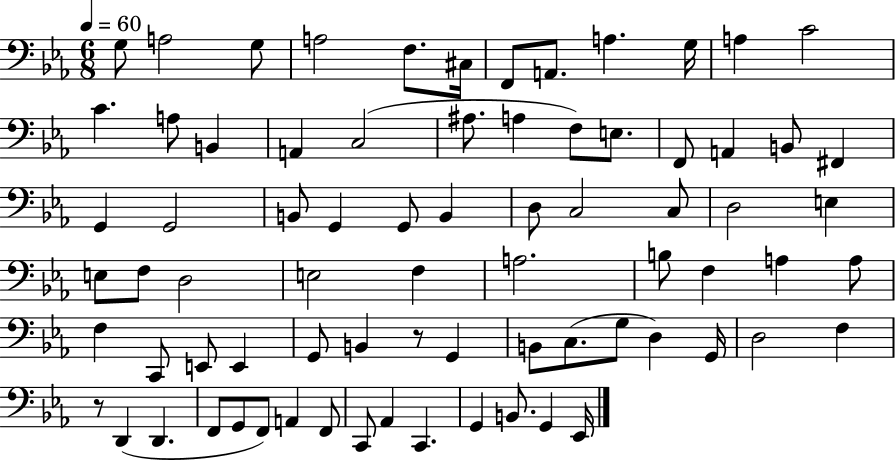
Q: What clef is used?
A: bass